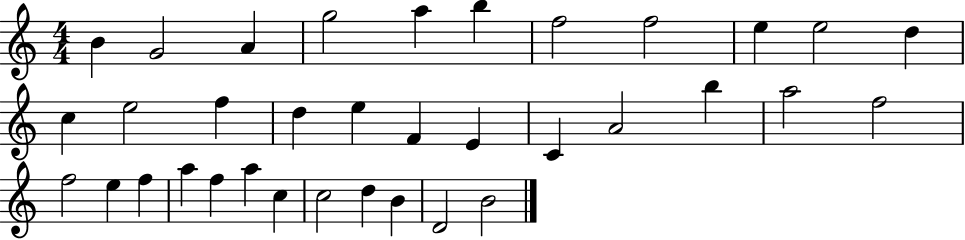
X:1
T:
M:4/4
L:1/8
K:C
B2 G4 A2 | g4 a2 b2 | f4 f4 | e2 e4 d2 |
c2 e4 f2 | d2 e2 F2 E2 | C2 A4 b2 | a4 f4 |
f4 e2 f2 | a2 f2 a2 c2 | c4 d2 B2 | D4 B4 |]